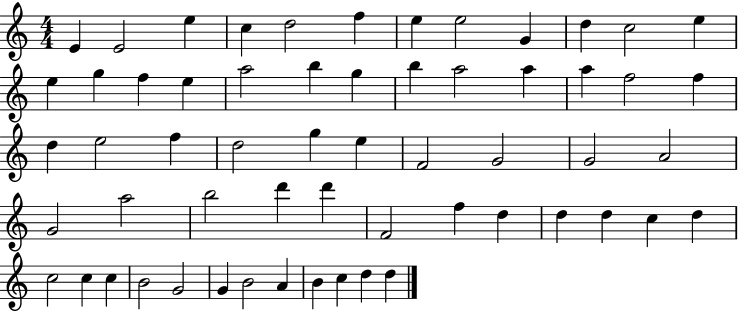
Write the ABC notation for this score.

X:1
T:
M:4/4
L:1/8
K:C
E2 E4 e2 | c2 d4 f2 | e2 e4 G2 | d2 c4 e2 |
e2 g2 f2 e2 | a4 b2 g2 | b2 a4 a2 | a2 f4 f2 |
d2 e4 f2 | d4 g2 e2 | F4 G4 | G4 A4 |
G4 a4 | b4 d'2 d'2 | F4 f2 d2 | d2 d2 c2 d2 |
c4 c2 c2 | B4 G4 | G2 B4 A2 | B2 c2 d2 d2 |]